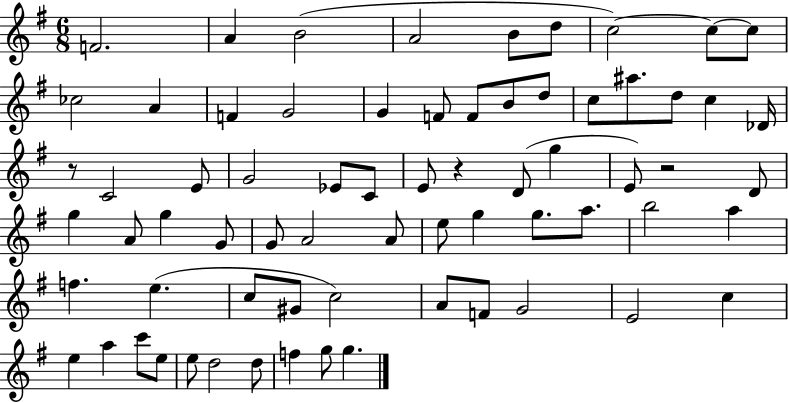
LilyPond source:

{
  \clef treble
  \numericTimeSignature
  \time 6/8
  \key g \major
  f'2. | a'4 b'2( | a'2 b'8 d''8 | c''2~) c''8~ c''8 | \break ces''2 a'4 | f'4 g'2 | g'4 f'8 f'8 b'8 d''8 | c''8 ais''8. d''8 c''4 des'16 | \break r8 c'2 e'8 | g'2 ees'8 c'8 | e'8 r4 d'8( g''4 | e'8) r2 d'8 | \break g''4 a'8 g''4 g'8 | g'8 a'2 a'8 | e''8 g''4 g''8. a''8. | b''2 a''4 | \break f''4. e''4.( | c''8 gis'8 c''2) | a'8 f'8 g'2 | e'2 c''4 | \break e''4 a''4 c'''8 e''8 | e''8 d''2 d''8 | f''4 g''8 g''4. | \bar "|."
}